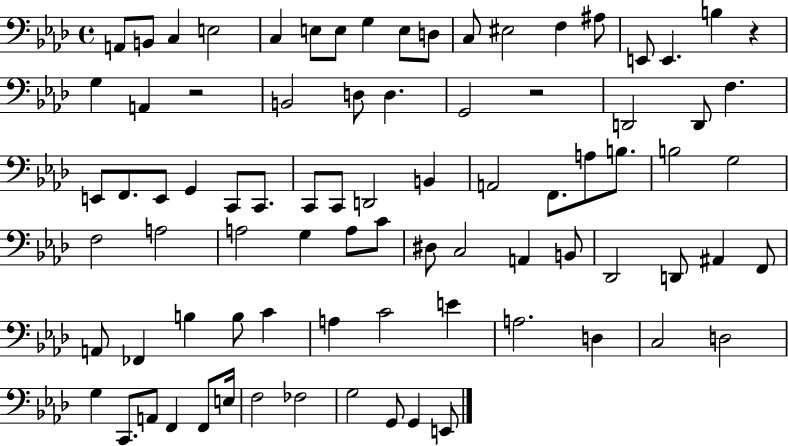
A2/e B2/e C3/q E3/h C3/q E3/e E3/e G3/q E3/e D3/e C3/e E#3/h F3/q A#3/e E2/e E2/q. B3/q R/q G3/q A2/q R/h B2/h D3/e D3/q. G2/h R/h D2/h D2/e F3/q. E2/e F2/e. E2/e G2/q C2/e C2/e. C2/e C2/e D2/h B2/q A2/h F2/e. A3/e B3/e. B3/h G3/h F3/h A3/h A3/h G3/q A3/e C4/e D#3/e C3/h A2/q B2/e Db2/h D2/e A#2/q F2/e A2/e Fb2/q B3/q B3/e C4/q A3/q C4/h E4/q A3/h. D3/q C3/h D3/h G3/q C2/e. A2/e F2/q F2/e E3/s F3/h Fb3/h G3/h G2/e G2/q E2/e